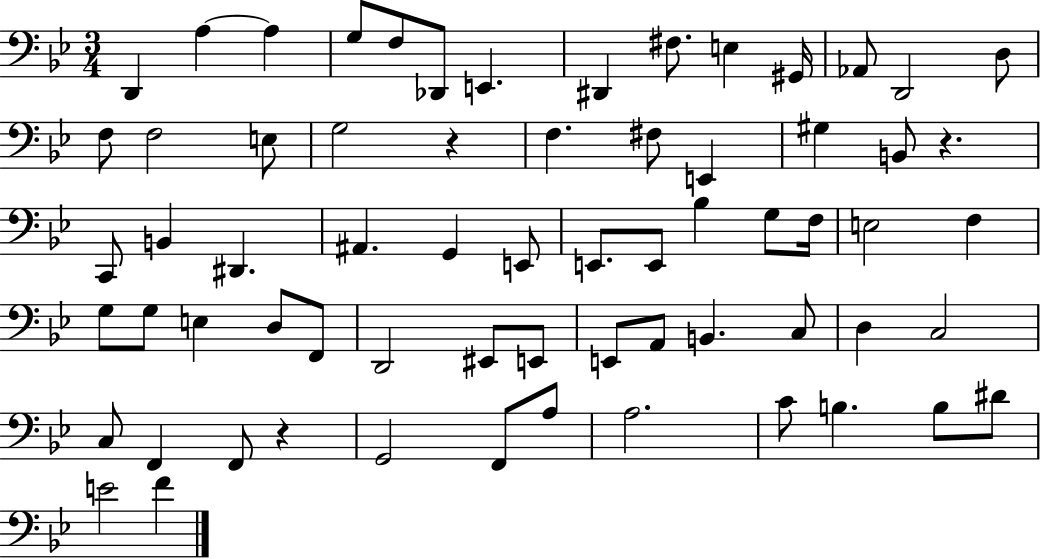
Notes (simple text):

D2/q A3/q A3/q G3/e F3/e Db2/e E2/q. D#2/q F#3/e. E3/q G#2/s Ab2/e D2/h D3/e F3/e F3/h E3/e G3/h R/q F3/q. F#3/e E2/q G#3/q B2/e R/q. C2/e B2/q D#2/q. A#2/q. G2/q E2/e E2/e. E2/e Bb3/q G3/e F3/s E3/h F3/q G3/e G3/e E3/q D3/e F2/e D2/h E#2/e E2/e E2/e A2/e B2/q. C3/e D3/q C3/h C3/e F2/q F2/e R/q G2/h F2/e A3/e A3/h. C4/e B3/q. B3/e D#4/e E4/h F4/q